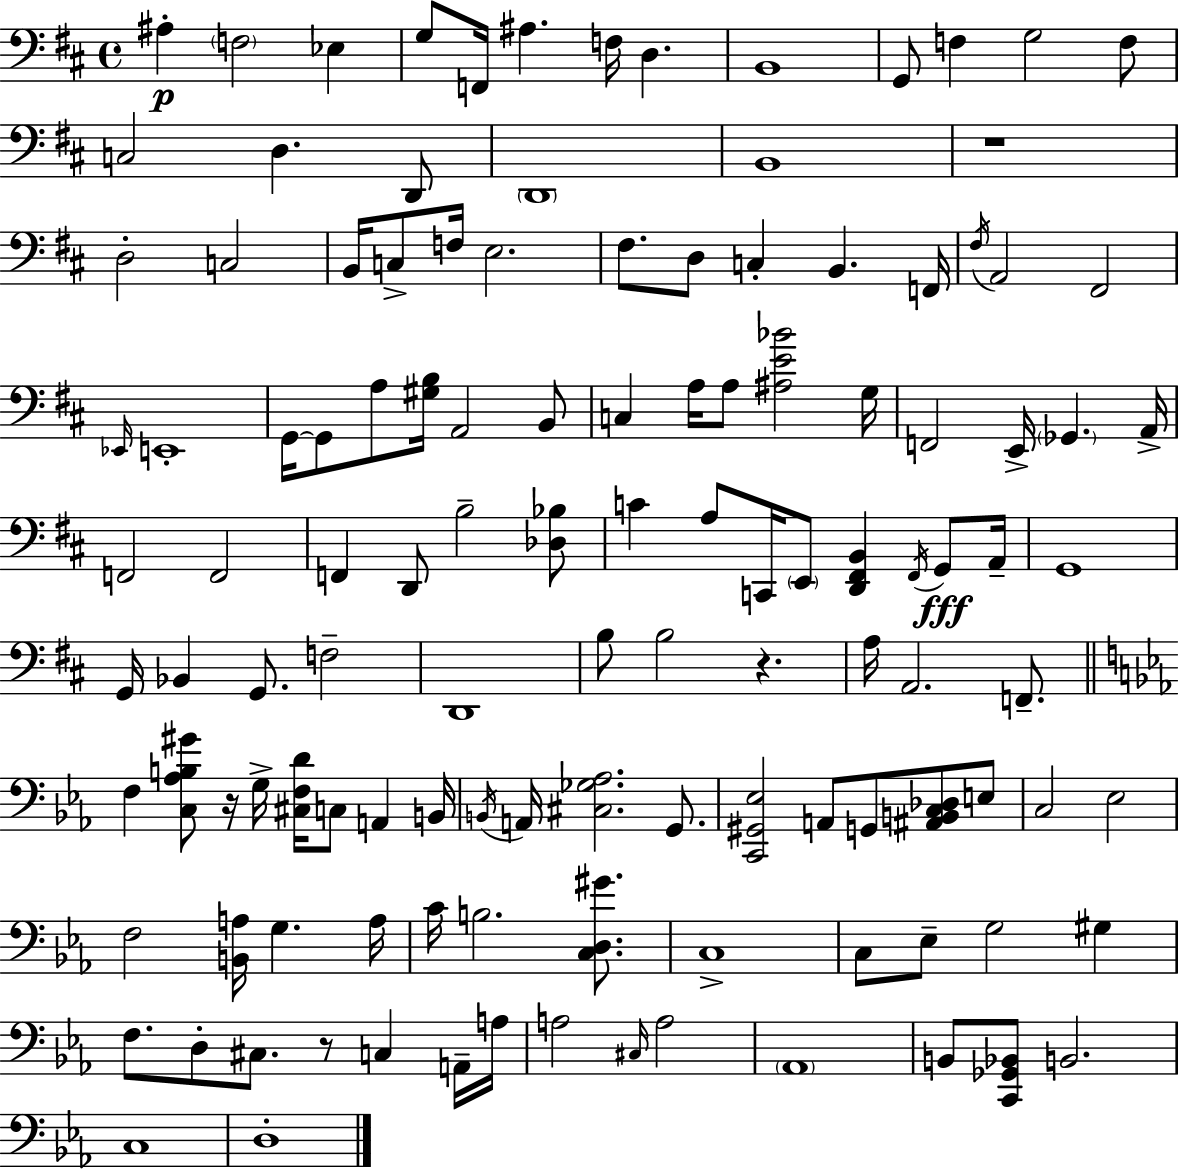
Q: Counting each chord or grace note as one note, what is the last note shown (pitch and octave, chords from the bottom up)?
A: D3